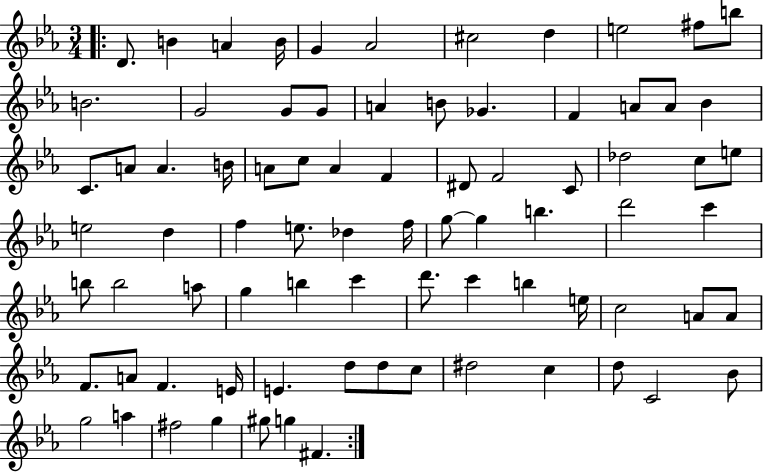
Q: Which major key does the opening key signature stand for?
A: Eb major